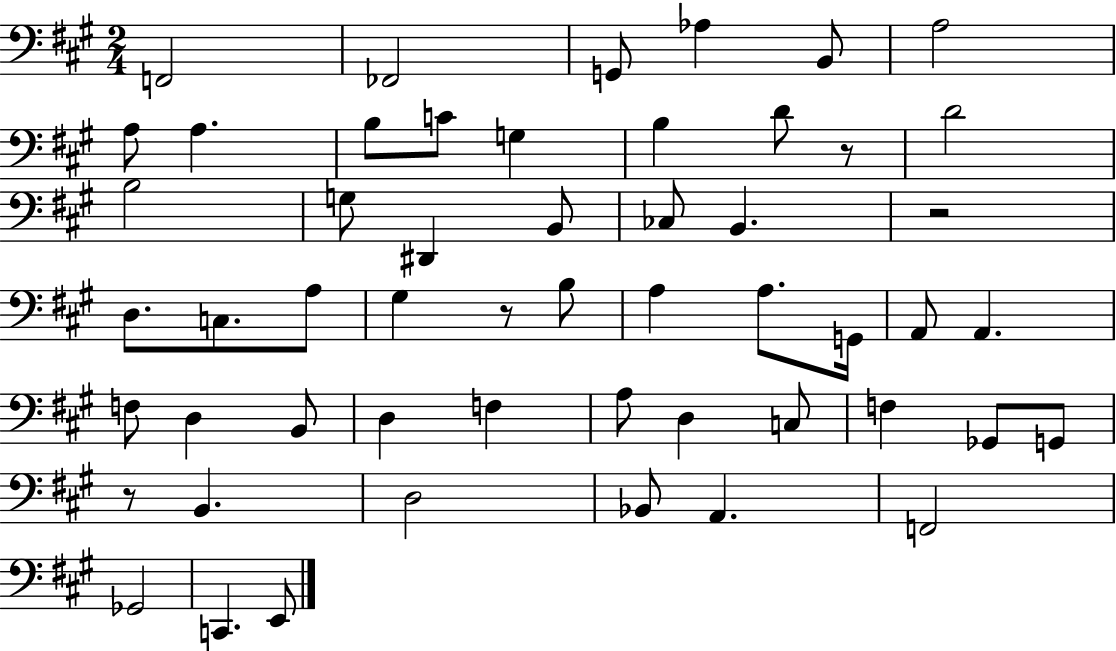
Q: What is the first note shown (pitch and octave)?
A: F2